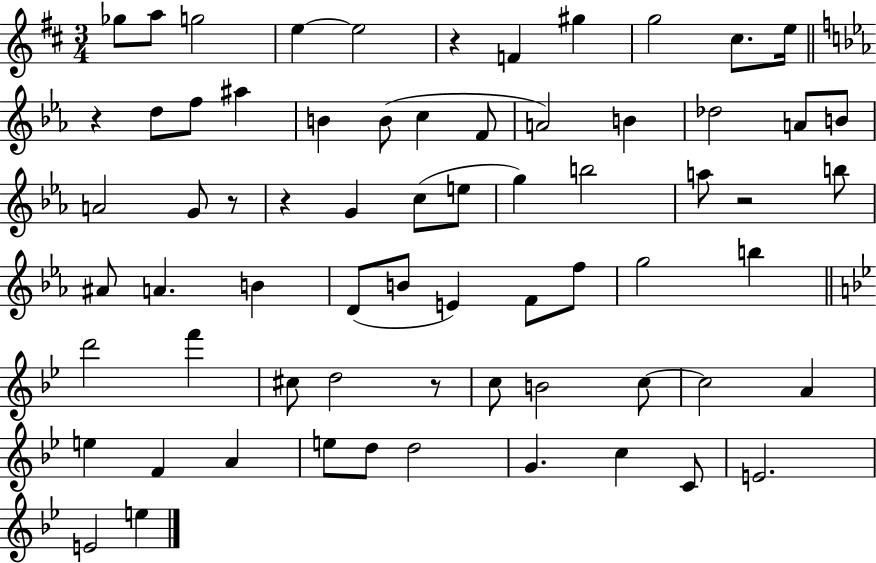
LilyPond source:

{
  \clef treble
  \numericTimeSignature
  \time 3/4
  \key d \major
  ges''8 a''8 g''2 | e''4~ e''2 | r4 f'4 gis''4 | g''2 cis''8. e''16 | \break \bar "||" \break \key ees \major r4 d''8 f''8 ais''4 | b'4 b'8( c''4 f'8 | a'2) b'4 | des''2 a'8 b'8 | \break a'2 g'8 r8 | r4 g'4 c''8( e''8 | g''4) b''2 | a''8 r2 b''8 | \break ais'8 a'4. b'4 | d'8( b'8 e'4) f'8 f''8 | g''2 b''4 | \bar "||" \break \key g \minor d'''2 f'''4 | cis''8 d''2 r8 | c''8 b'2 c''8~ | c''2 a'4 | \break e''4 f'4 a'4 | e''8 d''8 d''2 | g'4. c''4 c'8 | e'2. | \break e'2 e''4 | \bar "|."
}